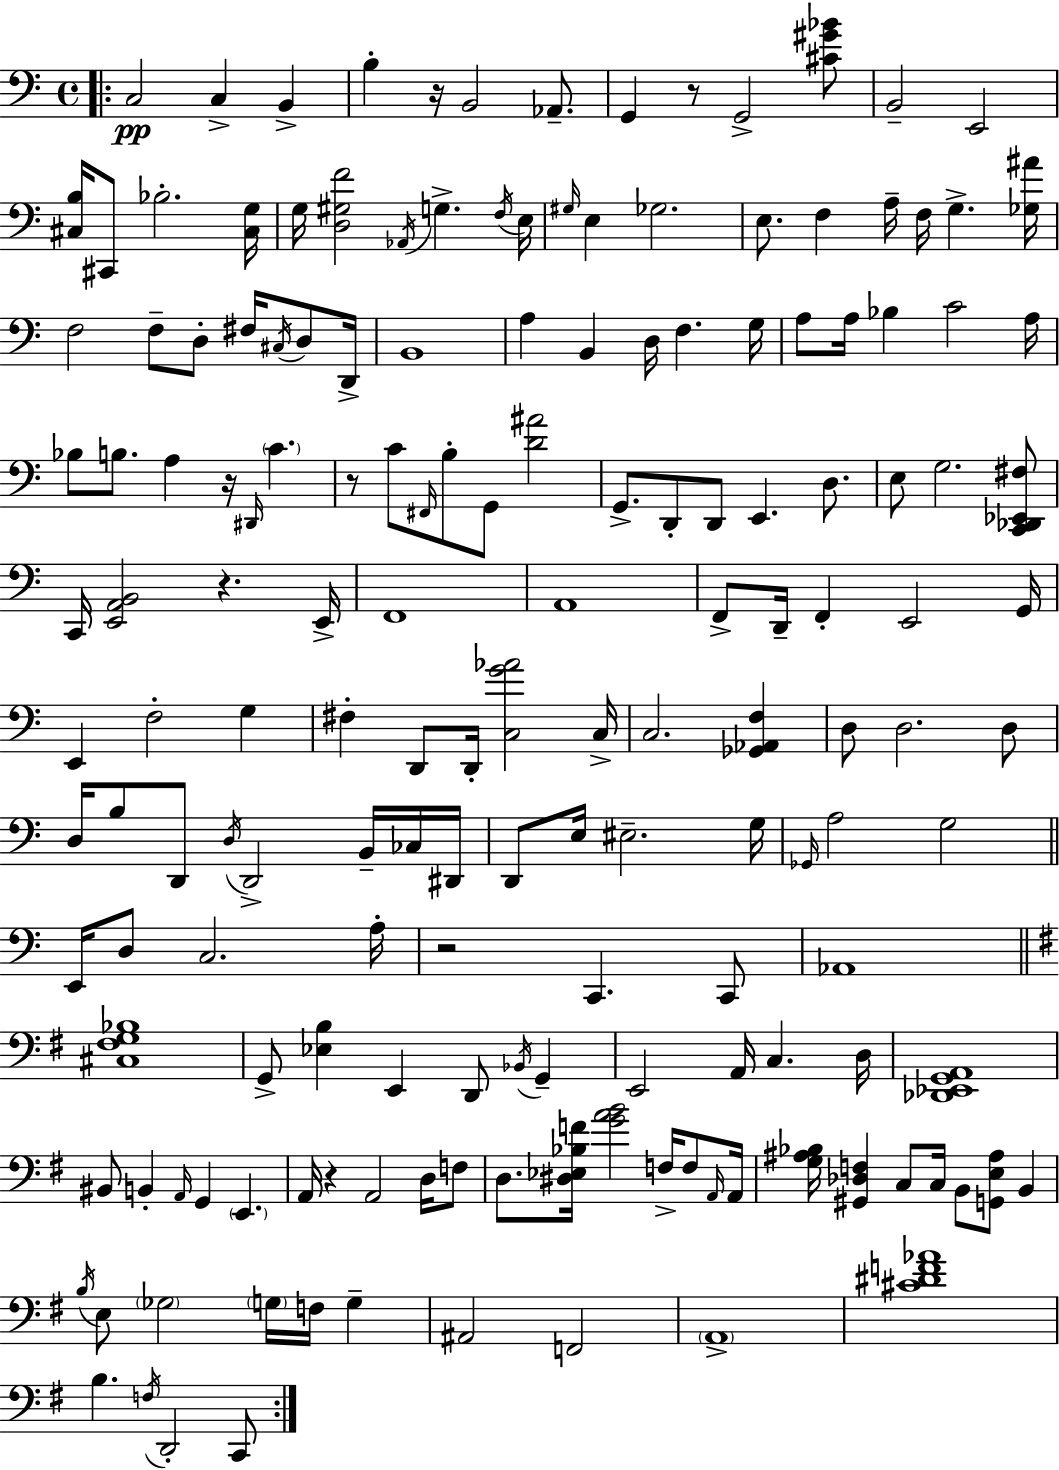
C3/h C3/q B2/q B3/q R/s B2/h Ab2/e. G2/q R/e G2/h [C#4,G#4,Bb4]/e B2/h E2/h [C#3,B3]/s C#2/e Bb3/h. [C#3,G3]/s G3/s [D3,G#3,F4]/h {Ab2/s} G3/q. {F3/s} E3/s {G#3/s} E3/q Gb3/h. E3/e. F3/q A3/s F3/s G3/q. [Gb3,A#4]/s F3/h F3/e D3/e F#3/s {C#3/s} D3/e D2/s B2/w A3/q B2/q D3/s F3/q. G3/s A3/e A3/s Bb3/q C4/h A3/s Bb3/e B3/e. A3/q R/s {D#2/s} C4/q. R/e C4/e {F#2/s} B3/e G2/e [D4,A#4]/h G2/e. D2/e D2/e E2/q. D3/e. E3/e G3/h. [C2,Db2,Eb2,F#3]/e C2/s [E2,A2,B2]/h R/q. E2/s F2/w A2/w F2/e D2/s F2/q E2/h G2/s E2/q F3/h G3/q F#3/q D2/e D2/s [C3,G4,Ab4]/h C3/s C3/h. [Gb2,Ab2,F3]/q D3/e D3/h. D3/e D3/s B3/e D2/e {D3/s} D2/h B2/s Cb3/s D#2/s D2/e E3/s E#3/h. G3/s {Gb2/s} A3/h G3/h E2/s D3/e C3/h. A3/s R/h C2/q. C2/e Ab2/w [C#3,F#3,G3,Bb3]/w G2/e [Eb3,B3]/q E2/q D2/e {Bb2/s} G2/q E2/h A2/s C3/q. D3/s [Db2,Eb2,G2,A2]/w B#2/e B2/q {A2/s} G2/q E2/q. A2/s R/q A2/h D3/s F3/e D3/e. [D#3,Eb3,Bb3,F4]/s [G4,A4,B4]/h F3/s F3/e {A2/s} A2/s [G3,A#3,Bb3]/s [G#2,Db3,F3]/q C3/e C3/s B2/e [G2,E3,A#3]/e B2/q {B3/s} E3/e Gb3/h G3/s F3/s G3/q A#2/h F2/h A2/w [C#4,D#4,F4,Ab4]/w B3/q. {F3/s} D2/h C2/e